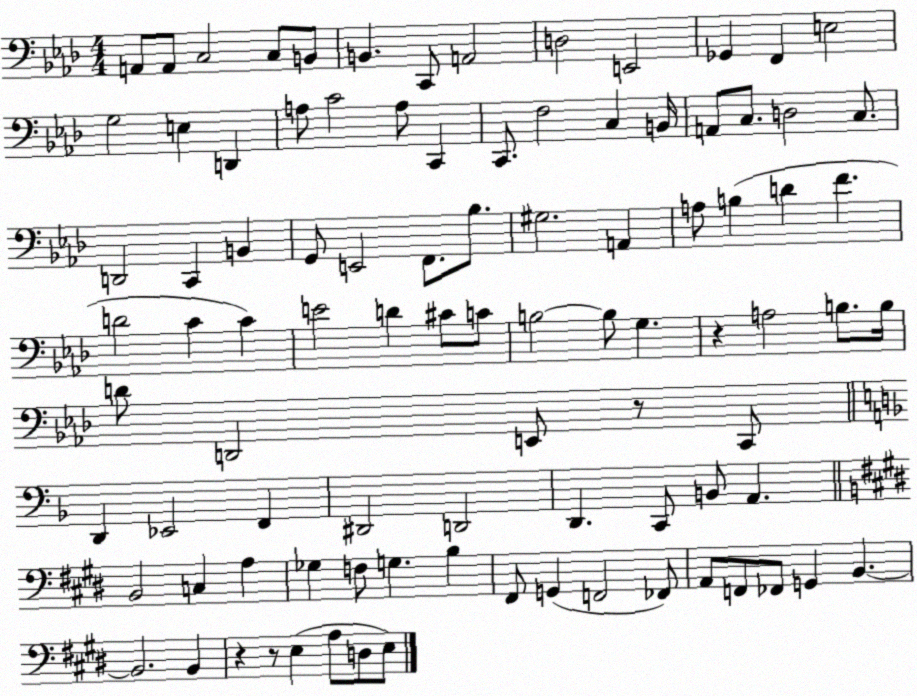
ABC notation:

X:1
T:
M:4/4
L:1/8
K:Ab clef=bass
=A,, =A,, C,4 C, =B,, | =B,,3 C,, =A,,4 | =D,4 =E,,4 | _G,,2 F,,2 =E,4 |
G,4 =E,2 =D,,2 | =A, C4 =A, C,,2 | C,,3/2 F,4 C,2 =B,,/2 | =A,, C,3/2 =D,4 C,3/2 |
=D,,4 C,,2 =B,,2 | G,, =E,,4 F,,3/2 B,3/2 | ^G,6 =A,,2 | =A, (=B,2 =D2 F3 |
=D4 C2 C2) | =E4 =D2 ^C =C | =B,4- =B, G,3 | z2 =A,4 =B,3/2 =B,/2 |
=D =D,,4 =E,, z C,, ||
K:F clef=bass
D,,2 _E,,4 F,,2 | ^D,,4 =D,,4 | D,,3 C,, =B,, A,,3 ||
K:E clef=bass
B,,4 =C,2 A,2 | _G,2 =F, =G,3 B,2 | F,, (=G,,2 =F,,4 _F,,) | A,, =F,, _F,, =G,,2 B,,3- |
B,,6 B,,2 | z2 z (E,2 A, =D, E,) |]